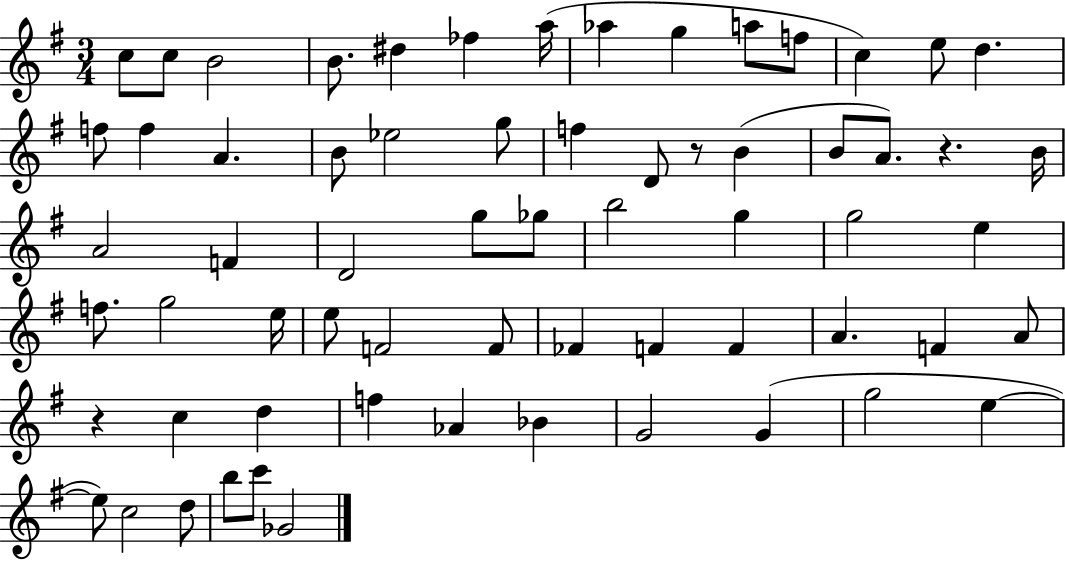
X:1
T:
M:3/4
L:1/8
K:G
c c B4 | B3/2 ^d2 _f2 (a/2 | _a2 g2 =a =f | c2) e d3 |
=f =f2 A3 | B _e4 g | =f2 D z (B2 | B A3/2) z3 B/2 |
A4 =F2 | D4 g _g | b4 g2 | g4 e2 |
=f3/2 g4 e/2 | e =F4 =F | _F2 =F2 =F2 | A3 =F2 A |
z2 c2 d2 | =f2 _A2 _B2 | G4 (G2 | g4 e2- |
e) c4 d | b c' _G4 |]